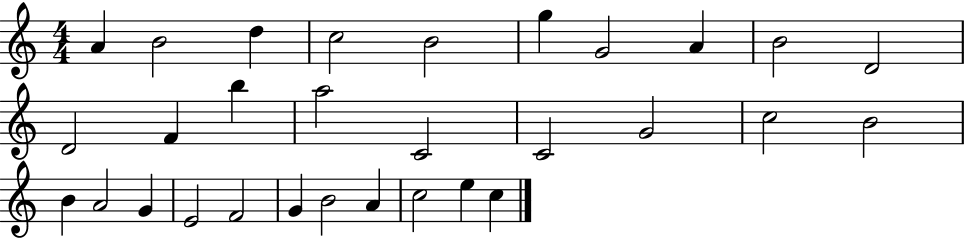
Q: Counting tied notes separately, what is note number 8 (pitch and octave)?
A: A4